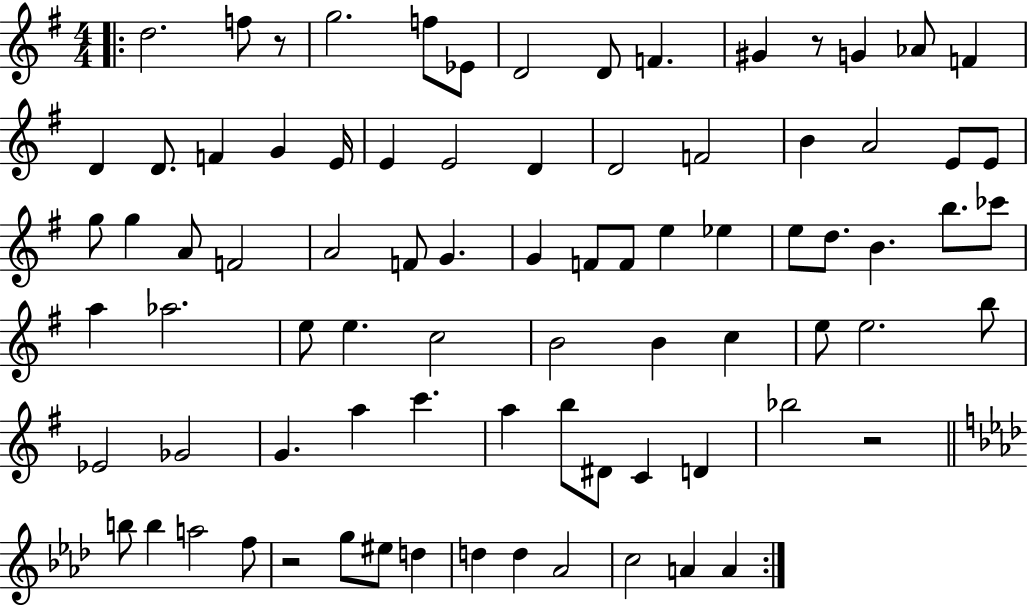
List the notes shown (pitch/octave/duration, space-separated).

D5/h. F5/e R/e G5/h. F5/e Eb4/e D4/h D4/e F4/q. G#4/q R/e G4/q Ab4/e F4/q D4/q D4/e. F4/q G4/q E4/s E4/q E4/h D4/q D4/h F4/h B4/q A4/h E4/e E4/e G5/e G5/q A4/e F4/h A4/h F4/e G4/q. G4/q F4/e F4/e E5/q Eb5/q E5/e D5/e. B4/q. B5/e. Cb6/e A5/q Ab5/h. E5/e E5/q. C5/h B4/h B4/q C5/q E5/e E5/h. B5/e Eb4/h Gb4/h G4/q. A5/q C6/q. A5/q B5/e D#4/e C4/q D4/q Bb5/h R/h B5/e B5/q A5/h F5/e R/h G5/e E#5/e D5/q D5/q D5/q Ab4/h C5/h A4/q A4/q